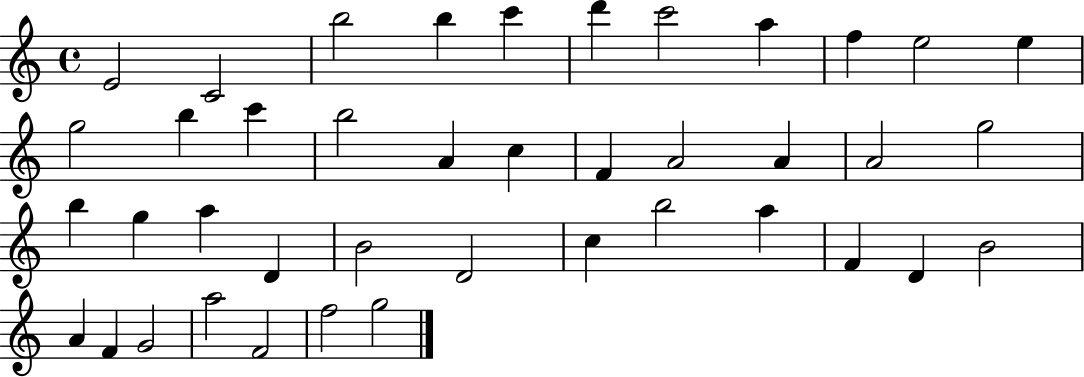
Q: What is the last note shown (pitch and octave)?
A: G5